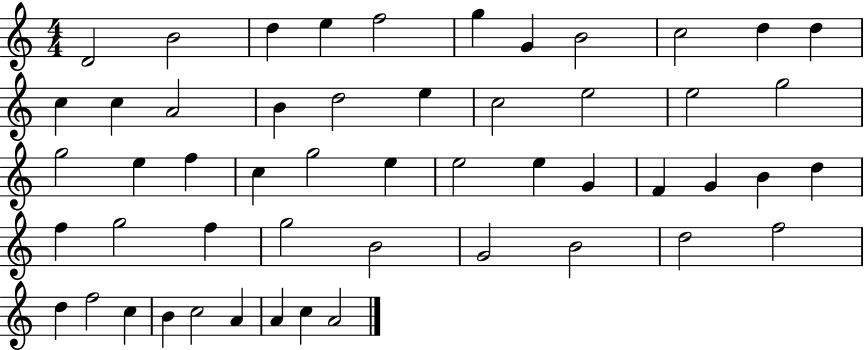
D4/h B4/h D5/q E5/q F5/h G5/q G4/q B4/h C5/h D5/q D5/q C5/q C5/q A4/h B4/q D5/h E5/q C5/h E5/h E5/h G5/h G5/h E5/q F5/q C5/q G5/h E5/q E5/h E5/q G4/q F4/q G4/q B4/q D5/q F5/q G5/h F5/q G5/h B4/h G4/h B4/h D5/h F5/h D5/q F5/h C5/q B4/q C5/h A4/q A4/q C5/q A4/h